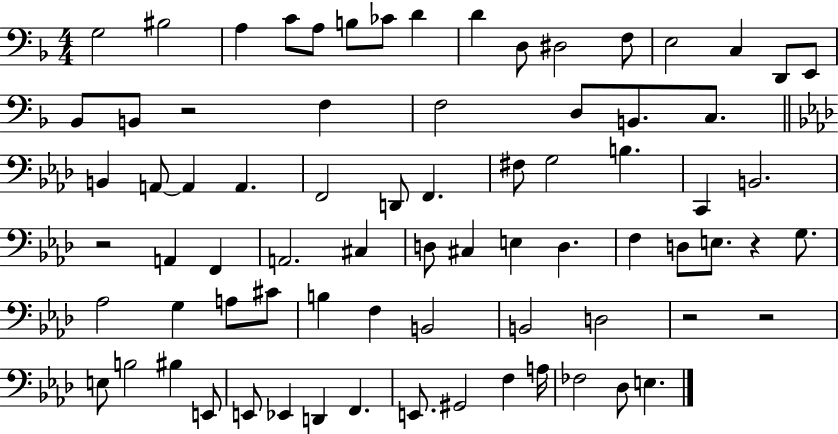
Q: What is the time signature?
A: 4/4